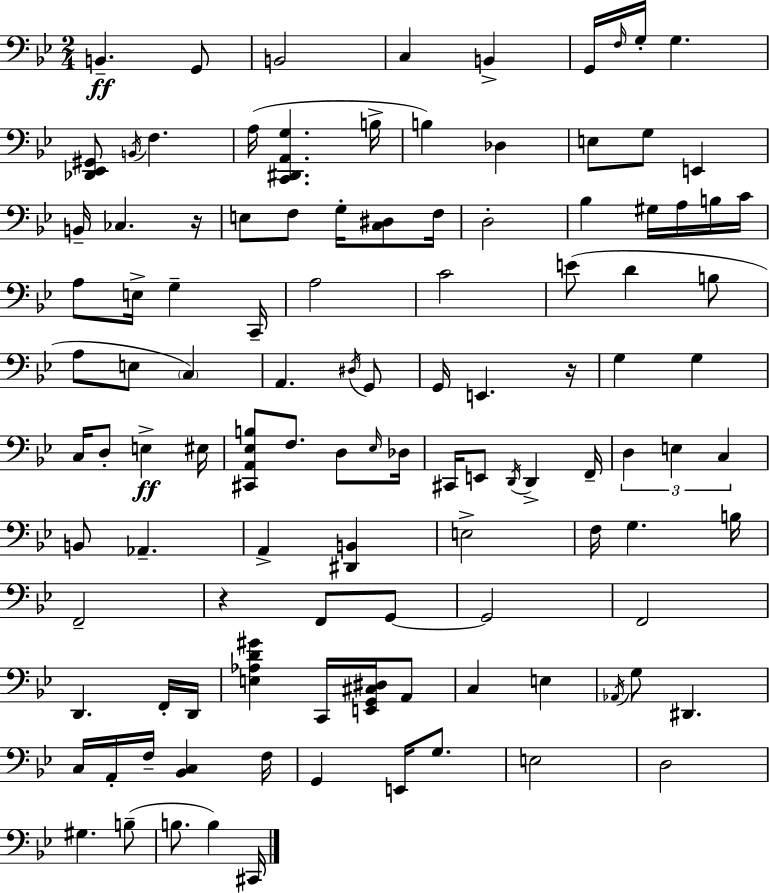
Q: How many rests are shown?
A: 3